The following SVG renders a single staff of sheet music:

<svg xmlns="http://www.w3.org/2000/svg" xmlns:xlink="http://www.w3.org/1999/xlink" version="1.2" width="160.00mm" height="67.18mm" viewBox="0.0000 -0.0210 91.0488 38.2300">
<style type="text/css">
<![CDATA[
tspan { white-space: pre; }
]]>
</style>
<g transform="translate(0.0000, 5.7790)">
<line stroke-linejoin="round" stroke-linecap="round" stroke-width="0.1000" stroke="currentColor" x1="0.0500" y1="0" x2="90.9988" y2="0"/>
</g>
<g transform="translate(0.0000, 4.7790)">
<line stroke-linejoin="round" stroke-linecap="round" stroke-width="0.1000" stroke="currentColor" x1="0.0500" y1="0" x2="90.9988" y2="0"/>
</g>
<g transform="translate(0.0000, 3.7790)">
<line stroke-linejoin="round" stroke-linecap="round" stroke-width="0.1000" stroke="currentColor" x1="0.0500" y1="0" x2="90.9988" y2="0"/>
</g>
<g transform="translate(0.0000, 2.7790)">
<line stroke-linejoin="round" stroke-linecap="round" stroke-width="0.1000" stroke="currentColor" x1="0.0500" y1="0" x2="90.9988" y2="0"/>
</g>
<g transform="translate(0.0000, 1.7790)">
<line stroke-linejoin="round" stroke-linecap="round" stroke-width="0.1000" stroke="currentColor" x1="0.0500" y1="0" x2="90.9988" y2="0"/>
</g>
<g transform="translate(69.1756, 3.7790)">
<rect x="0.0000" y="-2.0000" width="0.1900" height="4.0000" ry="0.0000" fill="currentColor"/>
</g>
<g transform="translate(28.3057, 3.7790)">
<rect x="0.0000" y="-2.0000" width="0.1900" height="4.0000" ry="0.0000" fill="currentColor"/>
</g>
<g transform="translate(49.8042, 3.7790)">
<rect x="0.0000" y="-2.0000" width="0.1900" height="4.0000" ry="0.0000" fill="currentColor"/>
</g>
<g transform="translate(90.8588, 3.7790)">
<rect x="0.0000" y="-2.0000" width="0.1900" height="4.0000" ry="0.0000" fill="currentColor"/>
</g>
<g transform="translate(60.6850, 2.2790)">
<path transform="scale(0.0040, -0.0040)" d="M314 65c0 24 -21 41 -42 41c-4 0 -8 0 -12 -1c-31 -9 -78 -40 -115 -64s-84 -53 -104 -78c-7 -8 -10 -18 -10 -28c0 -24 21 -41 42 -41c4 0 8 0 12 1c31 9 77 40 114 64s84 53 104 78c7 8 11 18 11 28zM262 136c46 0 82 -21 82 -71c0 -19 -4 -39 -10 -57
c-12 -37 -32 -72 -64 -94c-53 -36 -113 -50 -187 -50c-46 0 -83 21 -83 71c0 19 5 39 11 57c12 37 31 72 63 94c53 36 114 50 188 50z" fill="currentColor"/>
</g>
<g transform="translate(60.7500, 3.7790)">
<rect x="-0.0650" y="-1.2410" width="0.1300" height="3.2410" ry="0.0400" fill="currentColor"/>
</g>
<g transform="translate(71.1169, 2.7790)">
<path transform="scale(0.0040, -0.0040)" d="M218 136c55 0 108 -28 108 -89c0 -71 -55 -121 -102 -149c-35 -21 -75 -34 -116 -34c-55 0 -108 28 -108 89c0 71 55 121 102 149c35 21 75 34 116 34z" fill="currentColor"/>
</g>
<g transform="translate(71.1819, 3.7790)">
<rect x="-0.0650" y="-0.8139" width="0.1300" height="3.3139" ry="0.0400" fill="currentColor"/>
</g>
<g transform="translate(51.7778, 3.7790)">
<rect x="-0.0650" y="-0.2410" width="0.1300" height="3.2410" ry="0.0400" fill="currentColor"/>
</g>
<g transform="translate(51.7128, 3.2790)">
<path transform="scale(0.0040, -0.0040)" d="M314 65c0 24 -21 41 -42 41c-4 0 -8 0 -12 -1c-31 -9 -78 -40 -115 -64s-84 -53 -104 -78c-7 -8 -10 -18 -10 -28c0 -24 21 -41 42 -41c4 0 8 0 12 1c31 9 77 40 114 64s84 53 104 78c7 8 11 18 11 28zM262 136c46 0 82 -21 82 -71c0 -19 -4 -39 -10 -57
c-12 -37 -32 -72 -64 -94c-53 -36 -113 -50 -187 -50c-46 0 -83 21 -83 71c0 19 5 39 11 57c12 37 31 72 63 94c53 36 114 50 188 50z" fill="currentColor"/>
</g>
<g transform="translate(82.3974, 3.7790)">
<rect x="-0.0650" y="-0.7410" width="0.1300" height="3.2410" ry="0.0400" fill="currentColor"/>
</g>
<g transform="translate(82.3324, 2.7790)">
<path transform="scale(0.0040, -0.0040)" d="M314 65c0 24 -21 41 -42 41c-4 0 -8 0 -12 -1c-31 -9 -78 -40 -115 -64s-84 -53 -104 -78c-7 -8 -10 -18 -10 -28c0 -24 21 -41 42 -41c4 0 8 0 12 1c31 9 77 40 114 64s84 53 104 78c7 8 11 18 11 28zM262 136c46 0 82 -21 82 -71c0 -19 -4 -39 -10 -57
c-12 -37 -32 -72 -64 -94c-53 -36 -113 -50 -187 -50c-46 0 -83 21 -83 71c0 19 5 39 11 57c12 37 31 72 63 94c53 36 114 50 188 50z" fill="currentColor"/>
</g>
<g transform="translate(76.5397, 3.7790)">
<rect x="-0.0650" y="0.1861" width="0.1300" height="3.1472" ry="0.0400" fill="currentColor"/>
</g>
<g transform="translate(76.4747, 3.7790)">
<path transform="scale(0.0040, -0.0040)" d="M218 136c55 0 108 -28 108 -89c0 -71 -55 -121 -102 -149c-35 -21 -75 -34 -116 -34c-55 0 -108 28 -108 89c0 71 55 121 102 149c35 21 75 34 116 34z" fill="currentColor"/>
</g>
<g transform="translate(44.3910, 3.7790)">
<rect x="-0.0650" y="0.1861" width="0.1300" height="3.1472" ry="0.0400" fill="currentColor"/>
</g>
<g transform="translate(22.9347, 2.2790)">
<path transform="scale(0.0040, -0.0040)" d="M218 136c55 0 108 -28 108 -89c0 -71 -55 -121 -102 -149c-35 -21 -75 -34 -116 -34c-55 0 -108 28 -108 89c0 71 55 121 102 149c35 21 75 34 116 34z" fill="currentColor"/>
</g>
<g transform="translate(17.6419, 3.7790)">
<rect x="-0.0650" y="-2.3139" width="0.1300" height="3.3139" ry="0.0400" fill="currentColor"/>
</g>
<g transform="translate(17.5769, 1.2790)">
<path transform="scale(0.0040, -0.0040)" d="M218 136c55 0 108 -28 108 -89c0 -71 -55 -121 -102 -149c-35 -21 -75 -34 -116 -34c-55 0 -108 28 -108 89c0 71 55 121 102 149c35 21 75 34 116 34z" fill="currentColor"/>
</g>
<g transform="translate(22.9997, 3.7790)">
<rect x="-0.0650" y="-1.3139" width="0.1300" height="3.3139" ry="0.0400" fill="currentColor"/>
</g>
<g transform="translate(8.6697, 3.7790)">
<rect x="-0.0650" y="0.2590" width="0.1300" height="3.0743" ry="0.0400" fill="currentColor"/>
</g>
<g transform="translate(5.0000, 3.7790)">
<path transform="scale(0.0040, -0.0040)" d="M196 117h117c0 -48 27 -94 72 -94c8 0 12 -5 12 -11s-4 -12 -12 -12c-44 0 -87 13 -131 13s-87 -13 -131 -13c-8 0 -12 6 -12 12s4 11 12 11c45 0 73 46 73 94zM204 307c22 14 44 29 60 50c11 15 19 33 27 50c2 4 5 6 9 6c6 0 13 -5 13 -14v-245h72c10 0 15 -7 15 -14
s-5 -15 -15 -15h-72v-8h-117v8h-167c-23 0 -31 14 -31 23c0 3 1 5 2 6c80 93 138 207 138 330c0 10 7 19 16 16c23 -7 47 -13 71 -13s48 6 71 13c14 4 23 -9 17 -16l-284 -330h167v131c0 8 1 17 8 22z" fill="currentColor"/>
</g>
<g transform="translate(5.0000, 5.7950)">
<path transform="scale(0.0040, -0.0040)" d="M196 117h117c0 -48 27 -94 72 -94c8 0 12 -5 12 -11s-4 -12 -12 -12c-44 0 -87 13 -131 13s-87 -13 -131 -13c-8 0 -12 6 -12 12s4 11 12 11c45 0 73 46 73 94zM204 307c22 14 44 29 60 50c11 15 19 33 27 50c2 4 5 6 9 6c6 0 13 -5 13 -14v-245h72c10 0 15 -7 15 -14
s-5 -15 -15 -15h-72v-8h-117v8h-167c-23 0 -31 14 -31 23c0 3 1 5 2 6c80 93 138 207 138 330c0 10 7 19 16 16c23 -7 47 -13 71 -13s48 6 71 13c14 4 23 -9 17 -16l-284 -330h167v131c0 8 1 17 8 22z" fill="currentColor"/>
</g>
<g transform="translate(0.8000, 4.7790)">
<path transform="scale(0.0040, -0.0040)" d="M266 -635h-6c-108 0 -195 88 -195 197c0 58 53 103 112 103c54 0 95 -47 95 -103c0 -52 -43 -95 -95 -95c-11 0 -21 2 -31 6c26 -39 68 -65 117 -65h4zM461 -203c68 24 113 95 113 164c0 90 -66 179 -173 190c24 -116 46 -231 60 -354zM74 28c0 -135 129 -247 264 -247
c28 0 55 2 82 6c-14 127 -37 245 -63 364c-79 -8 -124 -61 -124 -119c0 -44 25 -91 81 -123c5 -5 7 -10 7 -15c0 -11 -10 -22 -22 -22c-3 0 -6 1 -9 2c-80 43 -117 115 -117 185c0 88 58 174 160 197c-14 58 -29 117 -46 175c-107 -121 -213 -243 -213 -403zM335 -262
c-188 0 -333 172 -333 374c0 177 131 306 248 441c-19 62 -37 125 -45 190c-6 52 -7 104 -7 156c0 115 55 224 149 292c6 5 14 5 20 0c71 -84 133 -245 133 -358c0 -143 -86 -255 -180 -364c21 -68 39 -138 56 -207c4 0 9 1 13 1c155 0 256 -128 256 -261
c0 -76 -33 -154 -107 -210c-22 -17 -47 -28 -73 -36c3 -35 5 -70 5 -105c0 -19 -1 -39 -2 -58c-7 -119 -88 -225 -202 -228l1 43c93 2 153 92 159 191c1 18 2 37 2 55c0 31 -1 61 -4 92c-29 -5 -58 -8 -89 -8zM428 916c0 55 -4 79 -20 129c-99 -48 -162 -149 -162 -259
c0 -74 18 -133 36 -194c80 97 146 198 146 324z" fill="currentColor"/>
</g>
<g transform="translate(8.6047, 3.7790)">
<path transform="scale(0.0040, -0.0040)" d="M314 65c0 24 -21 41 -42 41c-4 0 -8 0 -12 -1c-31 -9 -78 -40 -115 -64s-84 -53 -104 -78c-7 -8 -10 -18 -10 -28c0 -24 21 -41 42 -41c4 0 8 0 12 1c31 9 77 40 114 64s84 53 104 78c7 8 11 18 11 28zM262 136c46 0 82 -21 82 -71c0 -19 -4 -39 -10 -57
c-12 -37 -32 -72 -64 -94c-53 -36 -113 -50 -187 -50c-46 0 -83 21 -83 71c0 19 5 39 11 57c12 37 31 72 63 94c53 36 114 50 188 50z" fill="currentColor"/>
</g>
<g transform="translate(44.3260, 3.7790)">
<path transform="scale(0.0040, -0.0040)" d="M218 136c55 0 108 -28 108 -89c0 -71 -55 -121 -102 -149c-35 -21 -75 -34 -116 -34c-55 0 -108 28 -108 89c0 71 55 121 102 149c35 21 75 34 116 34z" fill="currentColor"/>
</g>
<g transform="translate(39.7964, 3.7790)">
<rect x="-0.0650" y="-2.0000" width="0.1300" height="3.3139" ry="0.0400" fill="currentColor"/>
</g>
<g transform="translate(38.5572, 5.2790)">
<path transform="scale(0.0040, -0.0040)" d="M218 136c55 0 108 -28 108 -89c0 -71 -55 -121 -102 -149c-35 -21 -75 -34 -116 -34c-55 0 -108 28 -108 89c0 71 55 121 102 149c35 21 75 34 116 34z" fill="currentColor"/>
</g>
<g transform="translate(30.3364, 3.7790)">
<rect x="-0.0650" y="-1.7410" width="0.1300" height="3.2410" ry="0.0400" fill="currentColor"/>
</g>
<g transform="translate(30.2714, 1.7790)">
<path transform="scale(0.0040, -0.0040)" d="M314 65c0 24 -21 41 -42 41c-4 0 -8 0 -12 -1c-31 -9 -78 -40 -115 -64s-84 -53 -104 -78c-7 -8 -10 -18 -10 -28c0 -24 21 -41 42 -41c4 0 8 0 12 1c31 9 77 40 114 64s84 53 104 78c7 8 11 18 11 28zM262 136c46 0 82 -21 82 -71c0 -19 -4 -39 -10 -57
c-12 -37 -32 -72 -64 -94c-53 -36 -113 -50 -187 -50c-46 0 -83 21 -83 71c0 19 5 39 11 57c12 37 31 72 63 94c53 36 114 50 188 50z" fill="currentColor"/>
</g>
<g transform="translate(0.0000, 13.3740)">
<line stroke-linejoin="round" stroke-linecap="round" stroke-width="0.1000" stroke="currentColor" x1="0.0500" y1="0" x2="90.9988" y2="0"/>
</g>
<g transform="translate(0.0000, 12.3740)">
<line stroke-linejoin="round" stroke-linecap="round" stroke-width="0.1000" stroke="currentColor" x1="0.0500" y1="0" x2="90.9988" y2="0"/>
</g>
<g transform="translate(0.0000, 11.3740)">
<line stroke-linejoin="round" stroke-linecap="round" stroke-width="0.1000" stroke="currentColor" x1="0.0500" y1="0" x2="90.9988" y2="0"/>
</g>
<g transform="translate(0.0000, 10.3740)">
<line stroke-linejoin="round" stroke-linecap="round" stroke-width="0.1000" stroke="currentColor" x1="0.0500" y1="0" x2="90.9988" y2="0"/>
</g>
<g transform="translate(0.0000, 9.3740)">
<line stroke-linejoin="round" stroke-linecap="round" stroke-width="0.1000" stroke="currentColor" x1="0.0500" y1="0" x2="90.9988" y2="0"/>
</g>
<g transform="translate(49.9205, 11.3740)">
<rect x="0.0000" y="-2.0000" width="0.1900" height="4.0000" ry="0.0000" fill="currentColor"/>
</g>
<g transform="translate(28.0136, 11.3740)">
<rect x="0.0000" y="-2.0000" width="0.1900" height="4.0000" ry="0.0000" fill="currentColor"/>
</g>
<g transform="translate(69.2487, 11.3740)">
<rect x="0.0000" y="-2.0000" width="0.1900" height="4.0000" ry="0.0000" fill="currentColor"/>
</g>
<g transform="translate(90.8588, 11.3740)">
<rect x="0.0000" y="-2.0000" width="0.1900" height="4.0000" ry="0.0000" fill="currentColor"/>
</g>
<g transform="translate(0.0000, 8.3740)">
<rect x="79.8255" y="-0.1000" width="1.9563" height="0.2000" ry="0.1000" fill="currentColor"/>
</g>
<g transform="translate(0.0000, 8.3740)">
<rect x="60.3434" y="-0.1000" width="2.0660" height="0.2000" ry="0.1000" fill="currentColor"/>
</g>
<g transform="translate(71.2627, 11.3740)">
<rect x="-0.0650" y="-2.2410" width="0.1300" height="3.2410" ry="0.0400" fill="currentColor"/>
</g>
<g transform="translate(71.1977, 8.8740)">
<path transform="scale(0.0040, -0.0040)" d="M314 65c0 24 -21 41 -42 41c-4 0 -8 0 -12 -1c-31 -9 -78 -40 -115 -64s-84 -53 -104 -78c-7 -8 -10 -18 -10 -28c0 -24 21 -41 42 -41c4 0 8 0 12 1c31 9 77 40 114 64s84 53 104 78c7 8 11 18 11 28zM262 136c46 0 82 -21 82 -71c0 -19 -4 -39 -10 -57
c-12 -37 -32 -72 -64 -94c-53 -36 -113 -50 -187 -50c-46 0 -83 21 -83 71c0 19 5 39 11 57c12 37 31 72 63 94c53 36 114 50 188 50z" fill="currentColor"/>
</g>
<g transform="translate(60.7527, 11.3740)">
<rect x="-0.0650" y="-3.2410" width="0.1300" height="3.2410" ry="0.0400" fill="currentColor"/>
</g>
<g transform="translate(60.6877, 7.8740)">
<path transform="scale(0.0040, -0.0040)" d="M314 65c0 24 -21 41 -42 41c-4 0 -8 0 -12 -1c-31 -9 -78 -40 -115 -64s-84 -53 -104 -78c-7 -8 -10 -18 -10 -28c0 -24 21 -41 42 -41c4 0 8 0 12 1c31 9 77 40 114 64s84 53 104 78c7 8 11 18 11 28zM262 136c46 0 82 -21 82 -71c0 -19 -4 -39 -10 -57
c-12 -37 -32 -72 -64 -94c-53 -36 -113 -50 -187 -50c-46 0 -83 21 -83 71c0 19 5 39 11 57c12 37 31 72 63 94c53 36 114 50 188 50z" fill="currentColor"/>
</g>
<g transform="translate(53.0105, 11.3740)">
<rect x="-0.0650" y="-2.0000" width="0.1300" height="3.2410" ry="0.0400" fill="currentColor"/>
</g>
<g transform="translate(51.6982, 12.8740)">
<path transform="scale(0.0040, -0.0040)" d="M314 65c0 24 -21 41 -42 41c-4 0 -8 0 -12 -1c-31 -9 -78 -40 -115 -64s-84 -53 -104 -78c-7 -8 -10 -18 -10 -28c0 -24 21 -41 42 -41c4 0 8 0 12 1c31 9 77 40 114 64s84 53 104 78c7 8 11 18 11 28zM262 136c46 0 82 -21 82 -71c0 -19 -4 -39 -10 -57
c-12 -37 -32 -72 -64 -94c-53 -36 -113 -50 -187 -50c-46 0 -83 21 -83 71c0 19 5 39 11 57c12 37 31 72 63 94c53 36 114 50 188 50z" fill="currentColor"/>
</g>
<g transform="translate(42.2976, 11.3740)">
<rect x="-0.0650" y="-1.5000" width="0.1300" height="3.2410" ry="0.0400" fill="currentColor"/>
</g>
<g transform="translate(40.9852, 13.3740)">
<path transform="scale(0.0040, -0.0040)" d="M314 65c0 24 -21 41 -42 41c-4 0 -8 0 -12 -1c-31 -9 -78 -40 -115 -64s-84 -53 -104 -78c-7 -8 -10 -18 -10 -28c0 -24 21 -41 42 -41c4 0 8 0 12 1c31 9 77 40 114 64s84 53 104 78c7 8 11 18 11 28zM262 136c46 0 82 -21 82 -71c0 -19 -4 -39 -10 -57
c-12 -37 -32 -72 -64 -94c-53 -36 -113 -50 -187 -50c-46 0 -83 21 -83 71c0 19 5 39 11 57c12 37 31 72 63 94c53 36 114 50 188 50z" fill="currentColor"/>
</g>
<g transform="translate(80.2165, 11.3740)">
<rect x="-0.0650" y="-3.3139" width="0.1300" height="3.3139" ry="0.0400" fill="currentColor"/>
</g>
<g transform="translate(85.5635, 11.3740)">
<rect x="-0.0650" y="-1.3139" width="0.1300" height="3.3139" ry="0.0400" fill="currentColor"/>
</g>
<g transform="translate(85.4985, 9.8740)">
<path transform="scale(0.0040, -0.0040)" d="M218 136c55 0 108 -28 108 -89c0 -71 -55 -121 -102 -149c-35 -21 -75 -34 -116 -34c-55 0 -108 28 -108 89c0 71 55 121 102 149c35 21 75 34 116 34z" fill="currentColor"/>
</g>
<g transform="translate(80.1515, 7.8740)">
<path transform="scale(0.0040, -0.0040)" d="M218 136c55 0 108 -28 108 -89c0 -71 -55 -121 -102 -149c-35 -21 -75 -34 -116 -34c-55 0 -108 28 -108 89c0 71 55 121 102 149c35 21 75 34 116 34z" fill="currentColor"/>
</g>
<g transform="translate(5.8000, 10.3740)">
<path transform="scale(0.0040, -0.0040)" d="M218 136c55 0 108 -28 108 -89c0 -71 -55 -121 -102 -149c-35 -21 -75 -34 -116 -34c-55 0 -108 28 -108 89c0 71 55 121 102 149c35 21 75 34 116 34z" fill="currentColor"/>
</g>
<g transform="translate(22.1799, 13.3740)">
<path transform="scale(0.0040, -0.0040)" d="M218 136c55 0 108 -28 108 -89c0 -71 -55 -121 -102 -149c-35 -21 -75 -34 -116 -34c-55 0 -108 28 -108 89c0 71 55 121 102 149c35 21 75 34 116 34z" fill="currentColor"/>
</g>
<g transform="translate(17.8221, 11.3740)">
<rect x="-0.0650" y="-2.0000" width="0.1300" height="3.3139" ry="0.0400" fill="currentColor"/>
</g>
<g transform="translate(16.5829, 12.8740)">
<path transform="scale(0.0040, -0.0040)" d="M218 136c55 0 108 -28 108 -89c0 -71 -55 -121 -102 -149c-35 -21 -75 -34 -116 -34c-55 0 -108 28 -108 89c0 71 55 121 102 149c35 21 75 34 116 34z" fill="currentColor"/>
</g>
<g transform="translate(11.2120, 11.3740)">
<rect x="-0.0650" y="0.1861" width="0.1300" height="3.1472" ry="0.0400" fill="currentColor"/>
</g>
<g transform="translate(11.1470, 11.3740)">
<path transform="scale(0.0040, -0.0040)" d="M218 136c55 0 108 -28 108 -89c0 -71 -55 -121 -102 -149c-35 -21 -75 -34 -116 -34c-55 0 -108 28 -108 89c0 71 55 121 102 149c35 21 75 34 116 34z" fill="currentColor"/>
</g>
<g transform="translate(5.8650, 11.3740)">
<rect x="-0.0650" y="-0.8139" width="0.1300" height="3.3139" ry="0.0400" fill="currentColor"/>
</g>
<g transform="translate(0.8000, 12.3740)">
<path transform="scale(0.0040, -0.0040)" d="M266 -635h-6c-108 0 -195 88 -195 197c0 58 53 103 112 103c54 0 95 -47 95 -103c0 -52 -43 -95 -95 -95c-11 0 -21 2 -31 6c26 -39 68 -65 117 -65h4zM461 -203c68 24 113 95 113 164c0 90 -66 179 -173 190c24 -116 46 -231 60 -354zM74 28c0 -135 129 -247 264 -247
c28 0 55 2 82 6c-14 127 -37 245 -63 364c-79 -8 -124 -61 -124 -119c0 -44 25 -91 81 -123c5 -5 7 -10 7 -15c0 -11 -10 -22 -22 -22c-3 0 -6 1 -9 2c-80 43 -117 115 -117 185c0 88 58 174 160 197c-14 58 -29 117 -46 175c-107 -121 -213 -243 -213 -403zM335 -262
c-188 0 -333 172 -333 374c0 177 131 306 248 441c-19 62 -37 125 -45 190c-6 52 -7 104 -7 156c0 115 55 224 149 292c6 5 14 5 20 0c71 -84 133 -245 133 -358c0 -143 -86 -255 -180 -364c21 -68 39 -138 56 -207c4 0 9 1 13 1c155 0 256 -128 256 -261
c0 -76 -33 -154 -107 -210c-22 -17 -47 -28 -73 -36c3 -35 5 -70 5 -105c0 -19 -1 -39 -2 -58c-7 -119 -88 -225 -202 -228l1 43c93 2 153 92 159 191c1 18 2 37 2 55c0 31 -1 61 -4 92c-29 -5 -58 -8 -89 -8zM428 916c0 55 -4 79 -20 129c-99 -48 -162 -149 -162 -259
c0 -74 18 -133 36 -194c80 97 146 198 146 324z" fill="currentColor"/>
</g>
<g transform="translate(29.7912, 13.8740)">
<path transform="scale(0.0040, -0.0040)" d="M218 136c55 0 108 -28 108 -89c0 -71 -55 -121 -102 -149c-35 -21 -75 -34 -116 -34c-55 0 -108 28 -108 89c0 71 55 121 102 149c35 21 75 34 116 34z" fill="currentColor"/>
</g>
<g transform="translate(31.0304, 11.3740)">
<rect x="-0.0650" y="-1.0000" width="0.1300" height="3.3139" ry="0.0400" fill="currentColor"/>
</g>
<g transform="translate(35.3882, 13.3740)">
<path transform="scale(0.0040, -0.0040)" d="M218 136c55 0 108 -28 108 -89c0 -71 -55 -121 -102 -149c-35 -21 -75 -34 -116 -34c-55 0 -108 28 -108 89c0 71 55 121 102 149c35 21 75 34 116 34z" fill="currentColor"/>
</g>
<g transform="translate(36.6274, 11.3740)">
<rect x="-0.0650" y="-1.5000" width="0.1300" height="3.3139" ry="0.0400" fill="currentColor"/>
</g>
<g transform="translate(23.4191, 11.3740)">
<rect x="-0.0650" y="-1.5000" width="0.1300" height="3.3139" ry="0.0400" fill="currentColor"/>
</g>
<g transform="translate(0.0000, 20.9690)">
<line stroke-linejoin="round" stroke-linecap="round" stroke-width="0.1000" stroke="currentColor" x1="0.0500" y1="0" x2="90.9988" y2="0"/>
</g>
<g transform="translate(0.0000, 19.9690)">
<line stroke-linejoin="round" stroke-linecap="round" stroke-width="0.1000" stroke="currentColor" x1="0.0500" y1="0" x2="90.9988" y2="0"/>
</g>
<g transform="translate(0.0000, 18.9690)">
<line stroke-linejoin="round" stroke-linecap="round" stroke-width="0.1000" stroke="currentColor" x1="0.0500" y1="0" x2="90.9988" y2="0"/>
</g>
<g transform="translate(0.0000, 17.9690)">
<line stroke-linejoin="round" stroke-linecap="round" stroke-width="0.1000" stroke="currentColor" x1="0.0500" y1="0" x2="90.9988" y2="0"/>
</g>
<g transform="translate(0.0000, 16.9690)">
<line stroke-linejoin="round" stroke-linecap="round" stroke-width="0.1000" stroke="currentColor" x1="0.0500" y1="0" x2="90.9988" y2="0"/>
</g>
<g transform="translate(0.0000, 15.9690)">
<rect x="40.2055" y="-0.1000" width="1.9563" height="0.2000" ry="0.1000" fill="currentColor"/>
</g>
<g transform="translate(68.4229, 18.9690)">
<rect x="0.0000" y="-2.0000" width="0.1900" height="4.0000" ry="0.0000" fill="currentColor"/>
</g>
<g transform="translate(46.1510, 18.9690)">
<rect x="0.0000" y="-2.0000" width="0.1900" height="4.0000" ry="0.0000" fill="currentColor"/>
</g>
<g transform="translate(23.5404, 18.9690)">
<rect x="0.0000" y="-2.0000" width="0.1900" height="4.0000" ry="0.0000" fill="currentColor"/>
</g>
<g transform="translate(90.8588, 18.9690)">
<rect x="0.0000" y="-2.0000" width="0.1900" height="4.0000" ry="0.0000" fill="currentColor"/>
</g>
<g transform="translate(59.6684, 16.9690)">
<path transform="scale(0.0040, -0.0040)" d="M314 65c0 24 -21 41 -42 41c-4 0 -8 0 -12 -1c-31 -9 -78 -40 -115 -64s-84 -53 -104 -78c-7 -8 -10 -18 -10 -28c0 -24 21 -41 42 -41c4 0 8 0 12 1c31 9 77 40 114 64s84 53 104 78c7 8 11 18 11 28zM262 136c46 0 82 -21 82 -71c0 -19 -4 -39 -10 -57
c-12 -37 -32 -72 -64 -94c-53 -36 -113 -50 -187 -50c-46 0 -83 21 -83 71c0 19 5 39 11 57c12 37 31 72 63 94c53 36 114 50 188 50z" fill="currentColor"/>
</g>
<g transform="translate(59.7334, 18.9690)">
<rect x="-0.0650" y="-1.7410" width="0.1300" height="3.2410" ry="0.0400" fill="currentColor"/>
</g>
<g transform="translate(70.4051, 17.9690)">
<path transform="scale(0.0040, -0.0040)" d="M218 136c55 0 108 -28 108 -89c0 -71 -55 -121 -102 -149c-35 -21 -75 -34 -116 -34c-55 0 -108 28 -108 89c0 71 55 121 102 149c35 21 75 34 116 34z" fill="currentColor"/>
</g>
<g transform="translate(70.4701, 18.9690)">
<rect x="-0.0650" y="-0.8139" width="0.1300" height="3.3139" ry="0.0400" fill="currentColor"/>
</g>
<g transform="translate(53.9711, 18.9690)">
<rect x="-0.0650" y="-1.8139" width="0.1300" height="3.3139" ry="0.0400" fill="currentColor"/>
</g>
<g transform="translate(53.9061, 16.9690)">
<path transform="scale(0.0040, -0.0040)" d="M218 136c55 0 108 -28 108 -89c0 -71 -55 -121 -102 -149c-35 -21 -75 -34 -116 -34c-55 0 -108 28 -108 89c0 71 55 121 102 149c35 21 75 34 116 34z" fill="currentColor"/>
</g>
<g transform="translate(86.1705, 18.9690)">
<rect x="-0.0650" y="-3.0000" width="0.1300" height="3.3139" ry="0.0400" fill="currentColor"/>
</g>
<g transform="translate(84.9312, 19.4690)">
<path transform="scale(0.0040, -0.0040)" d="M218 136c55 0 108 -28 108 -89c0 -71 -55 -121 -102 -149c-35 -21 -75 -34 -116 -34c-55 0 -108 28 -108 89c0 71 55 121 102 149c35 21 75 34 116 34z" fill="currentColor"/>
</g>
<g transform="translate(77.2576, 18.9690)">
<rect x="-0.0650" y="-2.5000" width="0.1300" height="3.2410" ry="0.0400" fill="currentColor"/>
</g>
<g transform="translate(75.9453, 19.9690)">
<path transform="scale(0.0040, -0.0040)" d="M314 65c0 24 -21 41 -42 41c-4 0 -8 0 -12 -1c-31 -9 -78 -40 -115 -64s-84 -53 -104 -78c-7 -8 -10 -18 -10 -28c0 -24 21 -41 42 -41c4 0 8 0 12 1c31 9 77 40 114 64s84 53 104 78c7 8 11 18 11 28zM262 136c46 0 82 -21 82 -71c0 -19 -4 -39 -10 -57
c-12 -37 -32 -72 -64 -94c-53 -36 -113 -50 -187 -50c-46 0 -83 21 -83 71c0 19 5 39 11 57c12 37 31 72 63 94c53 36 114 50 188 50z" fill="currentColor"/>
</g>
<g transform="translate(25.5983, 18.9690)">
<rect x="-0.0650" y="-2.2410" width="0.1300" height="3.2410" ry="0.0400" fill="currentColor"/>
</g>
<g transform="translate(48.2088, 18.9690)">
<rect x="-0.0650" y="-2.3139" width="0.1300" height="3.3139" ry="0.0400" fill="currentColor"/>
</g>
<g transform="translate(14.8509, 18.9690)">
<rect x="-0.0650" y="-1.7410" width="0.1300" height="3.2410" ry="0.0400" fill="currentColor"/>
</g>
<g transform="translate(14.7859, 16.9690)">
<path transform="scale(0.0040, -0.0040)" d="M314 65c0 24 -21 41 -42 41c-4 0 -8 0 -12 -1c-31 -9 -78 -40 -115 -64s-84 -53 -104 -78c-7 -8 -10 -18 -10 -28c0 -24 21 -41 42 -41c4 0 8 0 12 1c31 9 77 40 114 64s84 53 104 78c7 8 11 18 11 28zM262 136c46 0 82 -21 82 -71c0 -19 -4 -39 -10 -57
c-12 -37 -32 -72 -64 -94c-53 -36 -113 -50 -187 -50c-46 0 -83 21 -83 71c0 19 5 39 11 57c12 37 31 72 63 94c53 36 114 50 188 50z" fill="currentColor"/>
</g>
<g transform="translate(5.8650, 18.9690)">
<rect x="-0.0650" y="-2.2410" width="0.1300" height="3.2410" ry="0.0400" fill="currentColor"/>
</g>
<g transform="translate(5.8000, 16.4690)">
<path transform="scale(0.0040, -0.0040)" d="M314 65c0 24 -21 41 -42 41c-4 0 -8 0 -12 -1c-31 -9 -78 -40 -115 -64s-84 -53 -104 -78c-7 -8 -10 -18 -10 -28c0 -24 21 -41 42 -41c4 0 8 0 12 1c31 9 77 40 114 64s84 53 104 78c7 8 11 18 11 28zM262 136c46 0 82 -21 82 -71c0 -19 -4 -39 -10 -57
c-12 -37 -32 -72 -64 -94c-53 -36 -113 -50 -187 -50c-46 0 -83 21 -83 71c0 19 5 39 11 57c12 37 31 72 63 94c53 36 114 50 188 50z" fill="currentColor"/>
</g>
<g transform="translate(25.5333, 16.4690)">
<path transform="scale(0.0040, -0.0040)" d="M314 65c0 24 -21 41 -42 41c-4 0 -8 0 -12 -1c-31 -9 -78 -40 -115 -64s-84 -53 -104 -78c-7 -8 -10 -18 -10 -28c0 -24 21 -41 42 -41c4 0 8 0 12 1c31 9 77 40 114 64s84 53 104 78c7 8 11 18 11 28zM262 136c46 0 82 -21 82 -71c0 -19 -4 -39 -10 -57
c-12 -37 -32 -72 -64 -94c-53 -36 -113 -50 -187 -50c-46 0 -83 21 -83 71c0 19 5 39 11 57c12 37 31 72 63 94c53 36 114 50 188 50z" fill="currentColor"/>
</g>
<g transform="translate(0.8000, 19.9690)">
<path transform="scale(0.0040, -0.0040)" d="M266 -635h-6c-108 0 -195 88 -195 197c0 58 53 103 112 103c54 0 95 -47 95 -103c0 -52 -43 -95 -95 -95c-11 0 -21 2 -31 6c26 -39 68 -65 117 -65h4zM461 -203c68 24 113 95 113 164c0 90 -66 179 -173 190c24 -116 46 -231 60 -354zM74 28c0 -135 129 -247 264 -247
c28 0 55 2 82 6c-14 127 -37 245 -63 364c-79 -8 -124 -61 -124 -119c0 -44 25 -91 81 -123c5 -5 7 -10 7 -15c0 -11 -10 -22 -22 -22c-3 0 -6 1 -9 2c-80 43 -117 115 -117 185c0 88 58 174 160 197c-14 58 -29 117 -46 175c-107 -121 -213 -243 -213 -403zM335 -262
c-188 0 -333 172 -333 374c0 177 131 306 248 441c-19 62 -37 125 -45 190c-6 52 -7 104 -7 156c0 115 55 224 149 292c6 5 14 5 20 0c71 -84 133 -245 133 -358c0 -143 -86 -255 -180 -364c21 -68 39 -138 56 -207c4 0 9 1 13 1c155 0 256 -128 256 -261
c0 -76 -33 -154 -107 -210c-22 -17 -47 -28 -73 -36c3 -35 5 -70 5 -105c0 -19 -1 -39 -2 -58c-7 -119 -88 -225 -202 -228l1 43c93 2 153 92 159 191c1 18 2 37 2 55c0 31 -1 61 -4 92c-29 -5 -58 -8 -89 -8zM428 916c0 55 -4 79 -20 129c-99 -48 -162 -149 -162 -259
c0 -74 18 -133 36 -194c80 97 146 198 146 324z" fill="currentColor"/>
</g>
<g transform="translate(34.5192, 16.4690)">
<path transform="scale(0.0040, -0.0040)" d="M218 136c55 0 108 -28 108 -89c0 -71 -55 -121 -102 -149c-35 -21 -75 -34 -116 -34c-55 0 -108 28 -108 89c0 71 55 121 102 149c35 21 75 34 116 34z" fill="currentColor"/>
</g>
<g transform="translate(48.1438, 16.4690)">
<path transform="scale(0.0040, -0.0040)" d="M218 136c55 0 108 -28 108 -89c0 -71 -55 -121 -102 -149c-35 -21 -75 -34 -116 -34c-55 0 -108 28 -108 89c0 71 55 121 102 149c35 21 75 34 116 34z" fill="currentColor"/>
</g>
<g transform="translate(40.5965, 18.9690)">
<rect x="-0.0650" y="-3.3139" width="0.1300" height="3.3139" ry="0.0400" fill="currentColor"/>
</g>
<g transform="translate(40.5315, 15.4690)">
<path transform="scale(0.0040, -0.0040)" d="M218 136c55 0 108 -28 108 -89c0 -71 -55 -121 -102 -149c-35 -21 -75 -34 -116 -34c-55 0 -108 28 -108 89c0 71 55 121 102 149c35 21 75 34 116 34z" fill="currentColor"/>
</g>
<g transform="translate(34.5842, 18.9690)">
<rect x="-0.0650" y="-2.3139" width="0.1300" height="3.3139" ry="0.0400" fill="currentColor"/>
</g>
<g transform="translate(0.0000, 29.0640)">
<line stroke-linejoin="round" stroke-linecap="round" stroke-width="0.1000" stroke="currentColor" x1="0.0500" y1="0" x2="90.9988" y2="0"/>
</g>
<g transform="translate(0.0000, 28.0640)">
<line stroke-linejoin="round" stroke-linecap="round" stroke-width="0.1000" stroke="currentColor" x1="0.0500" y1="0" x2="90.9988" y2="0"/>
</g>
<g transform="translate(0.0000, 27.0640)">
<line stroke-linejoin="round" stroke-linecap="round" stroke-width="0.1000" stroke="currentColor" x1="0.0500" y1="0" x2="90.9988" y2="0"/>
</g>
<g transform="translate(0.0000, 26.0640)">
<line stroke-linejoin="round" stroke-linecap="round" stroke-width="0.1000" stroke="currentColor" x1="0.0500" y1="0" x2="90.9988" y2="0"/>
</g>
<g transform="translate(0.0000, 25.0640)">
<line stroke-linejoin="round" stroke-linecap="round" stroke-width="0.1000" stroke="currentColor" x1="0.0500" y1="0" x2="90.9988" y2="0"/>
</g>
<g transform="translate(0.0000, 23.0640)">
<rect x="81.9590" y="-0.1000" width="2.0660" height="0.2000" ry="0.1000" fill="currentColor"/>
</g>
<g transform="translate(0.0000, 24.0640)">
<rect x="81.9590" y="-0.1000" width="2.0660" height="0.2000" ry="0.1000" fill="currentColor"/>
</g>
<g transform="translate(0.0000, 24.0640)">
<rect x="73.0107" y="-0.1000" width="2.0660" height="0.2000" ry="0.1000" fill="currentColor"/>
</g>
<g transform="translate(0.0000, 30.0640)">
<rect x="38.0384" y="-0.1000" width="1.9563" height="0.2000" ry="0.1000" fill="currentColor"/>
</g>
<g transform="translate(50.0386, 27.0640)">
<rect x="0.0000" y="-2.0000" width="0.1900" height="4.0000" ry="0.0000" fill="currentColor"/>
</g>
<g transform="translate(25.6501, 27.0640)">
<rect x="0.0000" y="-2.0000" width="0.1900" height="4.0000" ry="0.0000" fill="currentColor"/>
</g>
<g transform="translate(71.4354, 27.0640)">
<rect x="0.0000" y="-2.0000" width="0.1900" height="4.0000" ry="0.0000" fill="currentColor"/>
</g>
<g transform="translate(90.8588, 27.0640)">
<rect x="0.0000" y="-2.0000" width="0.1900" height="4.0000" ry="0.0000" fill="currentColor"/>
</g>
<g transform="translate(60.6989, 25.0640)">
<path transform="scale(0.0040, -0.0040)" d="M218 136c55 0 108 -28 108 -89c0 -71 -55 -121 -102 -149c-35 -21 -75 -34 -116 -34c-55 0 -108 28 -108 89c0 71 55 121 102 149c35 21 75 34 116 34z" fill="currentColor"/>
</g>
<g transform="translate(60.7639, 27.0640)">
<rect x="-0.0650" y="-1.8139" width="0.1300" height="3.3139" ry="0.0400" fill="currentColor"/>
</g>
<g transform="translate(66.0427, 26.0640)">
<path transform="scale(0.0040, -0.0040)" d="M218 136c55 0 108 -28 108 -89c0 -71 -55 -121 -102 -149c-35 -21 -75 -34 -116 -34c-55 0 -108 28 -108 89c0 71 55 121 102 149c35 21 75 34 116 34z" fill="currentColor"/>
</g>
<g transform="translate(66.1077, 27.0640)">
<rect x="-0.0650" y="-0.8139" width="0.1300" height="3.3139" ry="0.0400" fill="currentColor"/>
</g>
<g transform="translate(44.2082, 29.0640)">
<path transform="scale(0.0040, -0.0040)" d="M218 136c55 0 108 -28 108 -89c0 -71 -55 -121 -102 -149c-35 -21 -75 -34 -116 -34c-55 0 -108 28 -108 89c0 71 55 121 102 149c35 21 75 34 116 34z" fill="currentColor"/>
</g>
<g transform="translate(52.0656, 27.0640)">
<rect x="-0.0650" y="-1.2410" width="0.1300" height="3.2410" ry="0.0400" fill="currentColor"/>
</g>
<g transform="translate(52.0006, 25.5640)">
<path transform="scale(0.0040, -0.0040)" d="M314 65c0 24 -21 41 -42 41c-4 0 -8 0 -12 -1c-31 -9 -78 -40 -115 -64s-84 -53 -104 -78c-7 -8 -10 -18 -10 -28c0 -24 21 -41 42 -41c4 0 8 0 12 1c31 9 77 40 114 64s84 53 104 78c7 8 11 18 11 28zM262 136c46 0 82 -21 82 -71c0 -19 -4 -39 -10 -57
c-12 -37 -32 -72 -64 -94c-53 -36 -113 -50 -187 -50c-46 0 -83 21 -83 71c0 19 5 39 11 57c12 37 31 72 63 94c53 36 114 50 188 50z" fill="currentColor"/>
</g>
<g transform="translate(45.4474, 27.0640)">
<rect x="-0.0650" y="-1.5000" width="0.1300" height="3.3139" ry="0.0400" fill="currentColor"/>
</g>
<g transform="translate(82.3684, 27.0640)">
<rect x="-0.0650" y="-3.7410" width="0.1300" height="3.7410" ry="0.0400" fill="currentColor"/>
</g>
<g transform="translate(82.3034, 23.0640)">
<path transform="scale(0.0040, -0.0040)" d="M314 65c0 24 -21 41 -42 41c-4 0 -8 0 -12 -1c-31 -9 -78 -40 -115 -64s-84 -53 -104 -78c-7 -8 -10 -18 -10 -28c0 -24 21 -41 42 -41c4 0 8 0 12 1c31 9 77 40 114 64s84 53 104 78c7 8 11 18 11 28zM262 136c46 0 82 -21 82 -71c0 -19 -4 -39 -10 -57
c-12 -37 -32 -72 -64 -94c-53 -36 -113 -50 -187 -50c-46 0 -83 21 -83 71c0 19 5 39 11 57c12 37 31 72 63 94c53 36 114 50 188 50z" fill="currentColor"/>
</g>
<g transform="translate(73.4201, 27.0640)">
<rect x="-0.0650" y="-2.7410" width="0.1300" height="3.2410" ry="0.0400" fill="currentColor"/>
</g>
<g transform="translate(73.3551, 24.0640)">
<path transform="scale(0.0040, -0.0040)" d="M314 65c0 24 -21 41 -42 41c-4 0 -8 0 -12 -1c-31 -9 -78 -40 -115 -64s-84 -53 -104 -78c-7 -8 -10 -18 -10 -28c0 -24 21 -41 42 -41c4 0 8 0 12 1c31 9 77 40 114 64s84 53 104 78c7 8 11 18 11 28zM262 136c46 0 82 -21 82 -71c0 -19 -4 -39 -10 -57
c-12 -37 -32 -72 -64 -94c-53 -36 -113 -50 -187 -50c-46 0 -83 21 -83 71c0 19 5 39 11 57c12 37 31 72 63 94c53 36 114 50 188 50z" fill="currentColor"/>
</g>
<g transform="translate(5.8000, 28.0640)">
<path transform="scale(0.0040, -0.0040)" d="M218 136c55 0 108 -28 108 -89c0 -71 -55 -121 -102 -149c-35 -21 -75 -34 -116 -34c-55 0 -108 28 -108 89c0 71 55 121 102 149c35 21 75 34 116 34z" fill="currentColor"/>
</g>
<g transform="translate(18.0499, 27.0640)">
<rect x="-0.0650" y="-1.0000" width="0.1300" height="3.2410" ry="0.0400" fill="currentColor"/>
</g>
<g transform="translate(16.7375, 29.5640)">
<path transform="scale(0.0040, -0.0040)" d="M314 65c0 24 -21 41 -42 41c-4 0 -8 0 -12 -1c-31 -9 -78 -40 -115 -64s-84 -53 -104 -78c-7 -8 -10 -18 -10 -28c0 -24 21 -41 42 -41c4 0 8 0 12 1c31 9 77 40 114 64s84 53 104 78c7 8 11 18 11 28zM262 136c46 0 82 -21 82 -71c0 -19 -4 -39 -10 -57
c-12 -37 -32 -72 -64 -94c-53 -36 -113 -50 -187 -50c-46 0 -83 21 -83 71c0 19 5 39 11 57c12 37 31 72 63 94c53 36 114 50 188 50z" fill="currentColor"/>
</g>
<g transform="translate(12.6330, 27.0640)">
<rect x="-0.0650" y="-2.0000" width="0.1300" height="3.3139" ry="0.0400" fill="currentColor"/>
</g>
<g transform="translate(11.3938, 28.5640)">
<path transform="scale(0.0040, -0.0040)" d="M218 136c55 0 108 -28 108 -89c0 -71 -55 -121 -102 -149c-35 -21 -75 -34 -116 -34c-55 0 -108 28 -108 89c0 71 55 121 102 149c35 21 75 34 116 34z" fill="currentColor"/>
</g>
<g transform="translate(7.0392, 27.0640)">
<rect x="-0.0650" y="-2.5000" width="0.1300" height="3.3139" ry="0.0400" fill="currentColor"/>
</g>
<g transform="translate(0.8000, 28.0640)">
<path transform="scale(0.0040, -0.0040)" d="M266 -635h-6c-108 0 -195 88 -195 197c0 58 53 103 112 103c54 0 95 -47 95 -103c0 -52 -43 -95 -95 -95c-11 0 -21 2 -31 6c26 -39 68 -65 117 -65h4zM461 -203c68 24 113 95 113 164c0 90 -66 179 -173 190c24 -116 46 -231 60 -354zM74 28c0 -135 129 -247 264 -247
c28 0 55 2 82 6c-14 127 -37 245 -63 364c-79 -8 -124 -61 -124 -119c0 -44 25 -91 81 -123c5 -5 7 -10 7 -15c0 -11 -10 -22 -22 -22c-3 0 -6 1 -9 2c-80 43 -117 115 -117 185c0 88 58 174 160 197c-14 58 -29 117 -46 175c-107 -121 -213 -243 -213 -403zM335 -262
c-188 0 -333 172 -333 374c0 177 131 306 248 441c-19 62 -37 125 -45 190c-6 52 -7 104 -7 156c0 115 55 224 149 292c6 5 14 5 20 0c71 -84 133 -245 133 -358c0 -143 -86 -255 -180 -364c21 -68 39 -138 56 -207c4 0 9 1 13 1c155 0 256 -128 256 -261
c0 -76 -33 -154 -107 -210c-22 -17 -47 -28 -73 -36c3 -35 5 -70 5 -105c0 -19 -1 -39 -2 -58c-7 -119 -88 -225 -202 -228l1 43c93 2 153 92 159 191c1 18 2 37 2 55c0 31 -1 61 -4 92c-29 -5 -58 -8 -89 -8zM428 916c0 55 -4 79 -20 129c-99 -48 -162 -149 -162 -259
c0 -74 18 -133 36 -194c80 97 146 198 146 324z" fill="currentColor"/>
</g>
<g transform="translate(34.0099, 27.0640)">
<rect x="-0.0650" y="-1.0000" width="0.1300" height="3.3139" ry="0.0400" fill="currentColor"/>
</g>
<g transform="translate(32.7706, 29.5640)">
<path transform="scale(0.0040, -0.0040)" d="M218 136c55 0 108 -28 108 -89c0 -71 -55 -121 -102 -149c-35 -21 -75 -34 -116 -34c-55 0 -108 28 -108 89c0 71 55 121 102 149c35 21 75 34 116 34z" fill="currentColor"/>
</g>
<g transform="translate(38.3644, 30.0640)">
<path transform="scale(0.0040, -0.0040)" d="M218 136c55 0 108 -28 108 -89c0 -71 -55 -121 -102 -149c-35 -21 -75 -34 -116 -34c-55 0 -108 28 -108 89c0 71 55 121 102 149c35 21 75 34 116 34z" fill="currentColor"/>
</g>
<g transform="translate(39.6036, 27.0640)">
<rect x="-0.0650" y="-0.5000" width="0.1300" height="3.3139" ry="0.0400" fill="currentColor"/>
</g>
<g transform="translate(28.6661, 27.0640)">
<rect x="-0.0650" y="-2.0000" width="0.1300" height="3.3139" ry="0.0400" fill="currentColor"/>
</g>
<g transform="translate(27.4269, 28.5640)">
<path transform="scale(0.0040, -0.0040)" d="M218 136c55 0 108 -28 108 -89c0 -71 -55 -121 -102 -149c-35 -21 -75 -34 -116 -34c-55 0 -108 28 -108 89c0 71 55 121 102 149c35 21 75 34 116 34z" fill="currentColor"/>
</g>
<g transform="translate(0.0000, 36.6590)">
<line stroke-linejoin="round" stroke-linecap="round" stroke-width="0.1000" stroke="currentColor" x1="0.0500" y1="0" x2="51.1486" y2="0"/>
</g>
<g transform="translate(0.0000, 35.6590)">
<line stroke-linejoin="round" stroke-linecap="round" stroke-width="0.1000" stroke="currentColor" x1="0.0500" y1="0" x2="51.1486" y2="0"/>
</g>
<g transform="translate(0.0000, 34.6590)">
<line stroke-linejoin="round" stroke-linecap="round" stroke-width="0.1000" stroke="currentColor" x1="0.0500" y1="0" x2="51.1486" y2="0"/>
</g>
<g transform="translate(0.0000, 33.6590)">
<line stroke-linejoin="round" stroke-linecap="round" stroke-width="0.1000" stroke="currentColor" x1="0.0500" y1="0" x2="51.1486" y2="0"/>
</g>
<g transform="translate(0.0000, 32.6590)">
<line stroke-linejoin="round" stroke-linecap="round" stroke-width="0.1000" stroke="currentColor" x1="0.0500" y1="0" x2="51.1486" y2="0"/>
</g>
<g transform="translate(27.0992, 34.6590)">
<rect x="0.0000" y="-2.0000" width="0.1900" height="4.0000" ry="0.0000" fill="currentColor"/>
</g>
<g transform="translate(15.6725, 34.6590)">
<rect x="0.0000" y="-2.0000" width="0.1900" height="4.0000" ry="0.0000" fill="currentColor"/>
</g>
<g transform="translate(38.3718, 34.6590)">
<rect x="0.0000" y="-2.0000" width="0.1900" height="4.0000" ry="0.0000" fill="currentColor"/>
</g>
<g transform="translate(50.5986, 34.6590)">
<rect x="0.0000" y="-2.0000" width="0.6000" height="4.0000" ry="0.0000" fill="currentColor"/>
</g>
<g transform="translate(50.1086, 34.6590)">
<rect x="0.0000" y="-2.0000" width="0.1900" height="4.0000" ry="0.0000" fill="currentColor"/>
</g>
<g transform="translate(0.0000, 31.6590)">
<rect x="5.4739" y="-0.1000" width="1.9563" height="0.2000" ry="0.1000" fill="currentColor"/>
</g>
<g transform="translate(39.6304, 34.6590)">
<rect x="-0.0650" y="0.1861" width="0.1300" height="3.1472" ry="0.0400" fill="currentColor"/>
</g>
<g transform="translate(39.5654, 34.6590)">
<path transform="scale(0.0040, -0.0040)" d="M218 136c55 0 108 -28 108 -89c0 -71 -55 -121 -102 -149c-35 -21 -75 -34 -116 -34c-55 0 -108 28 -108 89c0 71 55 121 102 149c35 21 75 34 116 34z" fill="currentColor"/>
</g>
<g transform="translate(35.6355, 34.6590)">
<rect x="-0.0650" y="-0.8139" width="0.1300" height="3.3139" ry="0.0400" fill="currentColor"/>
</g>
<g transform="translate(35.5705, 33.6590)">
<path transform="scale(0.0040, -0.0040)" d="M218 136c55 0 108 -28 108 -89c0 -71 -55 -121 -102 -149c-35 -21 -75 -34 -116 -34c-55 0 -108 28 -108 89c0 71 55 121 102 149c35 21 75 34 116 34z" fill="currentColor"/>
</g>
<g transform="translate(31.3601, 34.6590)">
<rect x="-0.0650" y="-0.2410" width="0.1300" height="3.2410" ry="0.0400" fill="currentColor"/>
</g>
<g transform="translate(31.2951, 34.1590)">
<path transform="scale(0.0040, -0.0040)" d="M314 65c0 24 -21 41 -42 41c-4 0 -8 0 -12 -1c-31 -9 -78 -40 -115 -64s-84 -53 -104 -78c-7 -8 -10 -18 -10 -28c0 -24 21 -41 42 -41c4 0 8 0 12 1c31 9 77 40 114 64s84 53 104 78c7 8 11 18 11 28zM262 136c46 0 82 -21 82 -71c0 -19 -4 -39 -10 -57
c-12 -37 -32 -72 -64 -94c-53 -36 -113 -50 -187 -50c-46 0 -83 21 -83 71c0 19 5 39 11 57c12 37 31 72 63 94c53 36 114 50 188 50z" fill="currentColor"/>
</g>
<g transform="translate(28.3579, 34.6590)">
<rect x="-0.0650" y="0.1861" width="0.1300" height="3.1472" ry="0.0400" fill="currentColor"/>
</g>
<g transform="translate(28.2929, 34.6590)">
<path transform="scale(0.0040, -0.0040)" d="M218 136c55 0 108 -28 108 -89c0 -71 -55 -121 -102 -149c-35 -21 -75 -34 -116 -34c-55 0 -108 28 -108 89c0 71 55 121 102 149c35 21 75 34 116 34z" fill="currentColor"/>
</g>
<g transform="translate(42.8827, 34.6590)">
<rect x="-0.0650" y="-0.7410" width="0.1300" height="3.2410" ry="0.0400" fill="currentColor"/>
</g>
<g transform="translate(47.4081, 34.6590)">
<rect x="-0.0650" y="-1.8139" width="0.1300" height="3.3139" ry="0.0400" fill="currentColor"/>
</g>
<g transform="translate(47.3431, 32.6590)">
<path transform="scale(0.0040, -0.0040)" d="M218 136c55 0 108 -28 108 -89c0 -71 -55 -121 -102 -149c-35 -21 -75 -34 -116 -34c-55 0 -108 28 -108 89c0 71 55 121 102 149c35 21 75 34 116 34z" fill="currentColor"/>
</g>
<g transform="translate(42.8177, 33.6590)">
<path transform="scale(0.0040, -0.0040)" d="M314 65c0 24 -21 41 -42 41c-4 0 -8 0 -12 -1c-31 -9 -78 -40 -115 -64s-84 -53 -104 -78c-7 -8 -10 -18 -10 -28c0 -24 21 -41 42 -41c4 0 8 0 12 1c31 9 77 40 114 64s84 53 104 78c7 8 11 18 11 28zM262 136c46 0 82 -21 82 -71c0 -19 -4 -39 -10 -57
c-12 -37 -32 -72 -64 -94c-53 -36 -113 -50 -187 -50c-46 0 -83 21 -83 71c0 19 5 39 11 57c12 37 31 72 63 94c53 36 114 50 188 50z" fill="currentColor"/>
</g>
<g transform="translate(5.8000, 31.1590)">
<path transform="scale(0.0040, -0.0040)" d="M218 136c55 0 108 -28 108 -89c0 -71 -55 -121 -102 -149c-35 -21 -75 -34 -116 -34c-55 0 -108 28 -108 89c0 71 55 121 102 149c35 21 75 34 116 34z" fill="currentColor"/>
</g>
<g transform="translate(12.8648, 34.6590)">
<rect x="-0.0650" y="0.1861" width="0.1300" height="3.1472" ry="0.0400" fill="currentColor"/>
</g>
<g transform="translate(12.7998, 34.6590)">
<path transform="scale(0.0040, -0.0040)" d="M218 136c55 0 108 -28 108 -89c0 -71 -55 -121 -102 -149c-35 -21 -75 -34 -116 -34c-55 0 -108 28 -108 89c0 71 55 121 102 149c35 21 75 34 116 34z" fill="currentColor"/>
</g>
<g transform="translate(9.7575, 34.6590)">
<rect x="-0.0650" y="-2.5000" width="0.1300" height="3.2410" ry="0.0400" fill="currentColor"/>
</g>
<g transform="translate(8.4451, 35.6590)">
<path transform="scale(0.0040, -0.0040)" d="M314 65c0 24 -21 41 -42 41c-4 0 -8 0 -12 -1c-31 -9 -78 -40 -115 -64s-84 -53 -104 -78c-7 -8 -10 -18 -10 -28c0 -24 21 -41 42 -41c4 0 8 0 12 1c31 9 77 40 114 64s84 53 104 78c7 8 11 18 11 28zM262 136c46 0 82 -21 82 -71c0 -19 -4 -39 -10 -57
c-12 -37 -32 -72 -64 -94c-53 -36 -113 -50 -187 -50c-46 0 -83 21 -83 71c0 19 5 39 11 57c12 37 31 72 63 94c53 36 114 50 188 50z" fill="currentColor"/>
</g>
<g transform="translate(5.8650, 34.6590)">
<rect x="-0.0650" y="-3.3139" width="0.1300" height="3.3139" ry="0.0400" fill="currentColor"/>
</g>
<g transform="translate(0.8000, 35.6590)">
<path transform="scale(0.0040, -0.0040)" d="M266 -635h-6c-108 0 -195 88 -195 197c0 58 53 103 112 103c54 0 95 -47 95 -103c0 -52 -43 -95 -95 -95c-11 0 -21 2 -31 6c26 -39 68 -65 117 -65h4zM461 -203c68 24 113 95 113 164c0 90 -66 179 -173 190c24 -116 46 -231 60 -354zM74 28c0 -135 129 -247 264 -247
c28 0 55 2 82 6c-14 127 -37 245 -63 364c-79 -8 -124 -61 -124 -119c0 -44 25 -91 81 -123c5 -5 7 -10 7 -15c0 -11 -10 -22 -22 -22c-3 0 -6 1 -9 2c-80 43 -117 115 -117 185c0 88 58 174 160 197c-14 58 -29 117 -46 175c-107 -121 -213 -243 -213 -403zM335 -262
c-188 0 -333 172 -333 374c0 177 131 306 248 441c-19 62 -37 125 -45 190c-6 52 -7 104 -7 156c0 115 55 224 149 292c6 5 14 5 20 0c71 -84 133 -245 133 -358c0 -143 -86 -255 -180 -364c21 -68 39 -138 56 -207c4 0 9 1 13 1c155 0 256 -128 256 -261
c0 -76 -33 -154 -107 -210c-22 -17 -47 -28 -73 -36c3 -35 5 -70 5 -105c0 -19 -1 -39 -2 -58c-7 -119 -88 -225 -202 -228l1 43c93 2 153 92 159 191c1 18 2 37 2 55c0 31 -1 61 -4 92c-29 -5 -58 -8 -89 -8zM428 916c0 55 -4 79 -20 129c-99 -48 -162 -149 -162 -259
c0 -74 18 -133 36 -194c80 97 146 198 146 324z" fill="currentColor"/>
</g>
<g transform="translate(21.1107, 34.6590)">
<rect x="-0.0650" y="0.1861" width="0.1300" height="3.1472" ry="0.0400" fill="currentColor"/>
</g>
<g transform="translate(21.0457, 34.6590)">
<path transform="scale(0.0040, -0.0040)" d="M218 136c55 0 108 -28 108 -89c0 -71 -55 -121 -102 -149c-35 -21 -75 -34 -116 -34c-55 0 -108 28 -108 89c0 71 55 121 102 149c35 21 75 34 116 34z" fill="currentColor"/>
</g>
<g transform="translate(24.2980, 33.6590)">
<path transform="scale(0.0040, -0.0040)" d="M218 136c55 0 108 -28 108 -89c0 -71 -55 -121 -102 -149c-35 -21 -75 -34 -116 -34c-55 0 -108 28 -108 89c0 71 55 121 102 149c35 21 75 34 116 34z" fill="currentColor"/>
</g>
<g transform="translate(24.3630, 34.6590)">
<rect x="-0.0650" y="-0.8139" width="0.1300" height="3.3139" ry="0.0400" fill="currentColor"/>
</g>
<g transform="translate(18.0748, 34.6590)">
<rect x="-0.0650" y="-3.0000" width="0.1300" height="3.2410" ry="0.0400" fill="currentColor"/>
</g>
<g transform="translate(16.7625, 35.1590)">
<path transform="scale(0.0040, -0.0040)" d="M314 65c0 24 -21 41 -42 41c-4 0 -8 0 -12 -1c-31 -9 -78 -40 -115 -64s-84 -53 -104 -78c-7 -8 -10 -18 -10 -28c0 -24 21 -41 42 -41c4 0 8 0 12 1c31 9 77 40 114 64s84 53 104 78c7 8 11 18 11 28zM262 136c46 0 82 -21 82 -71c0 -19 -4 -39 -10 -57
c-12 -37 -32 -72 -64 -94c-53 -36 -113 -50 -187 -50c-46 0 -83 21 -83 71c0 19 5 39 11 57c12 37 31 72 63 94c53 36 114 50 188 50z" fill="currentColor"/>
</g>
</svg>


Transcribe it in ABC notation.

X:1
T:
M:4/4
L:1/8
K:C
B4 g2 e2 | f4 F2 B2 | c4 e4 | d2 B2 d4 |
d2 B2 F2 E2 | D2 E2 E4 | F4 b4 | g4 b2 e2 |
g4 f4 | g4 g2 b2 | g2 f2 f4 | d2 G4 A2 |
G2 F2 D4 | F2 D2 C2 E2 | e4 f2 d2 | a4 c'4 |
b2 G4 B2 | A4 B2 d2 | B2 c4 d2 | B2 d4 f2 |]